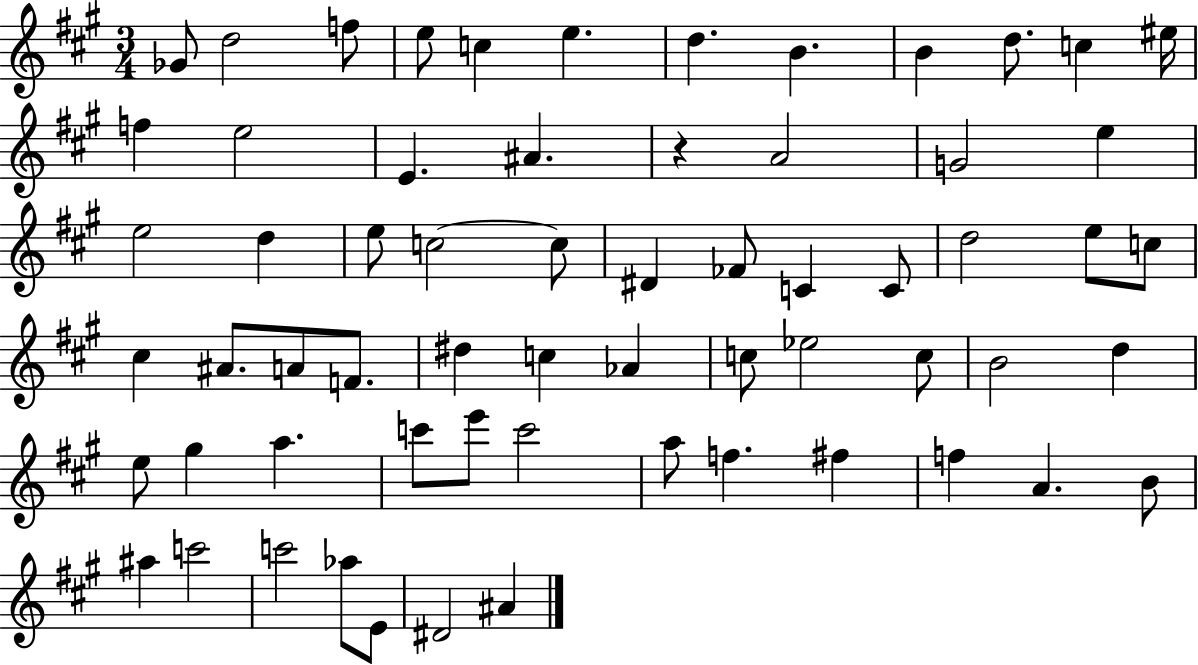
X:1
T:
M:3/4
L:1/8
K:A
_G d4 =f | e =c2 e3 | d3 B3 | B2 d3/2 =c2 ^e/2 |
=f2 e4 | E3 ^A3 | z2 A4 | =G4 e2 |
e4 d2 | e =c4- =c | ^D2 _F =C2 =C | d4 e =c |
c2 ^A3/2 =A =F3/2 | ^d2 =c2 _A2 | =c _e4 =c | B4 d2 |
e g2 a3 | =c' e' =c'4 | a =f3 ^f2 | =f2 A3 B |
^a2 =c'4 | =c'4 _a E | ^D4 ^A2 |]